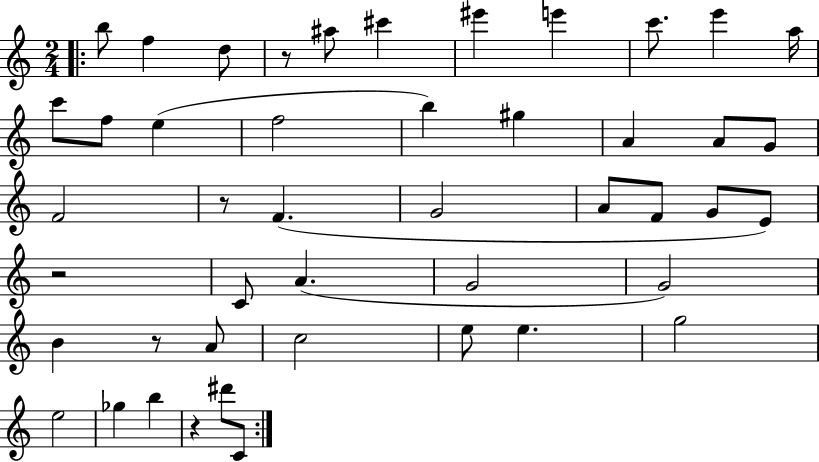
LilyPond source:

{
  \clef treble
  \numericTimeSignature
  \time 2/4
  \key c \major
  \repeat volta 2 { \bar ".|:" b''8 f''4 d''8 | r8 ais''8 cis'''4 | eis'''4 e'''4 | c'''8. e'''4 a''16 | \break c'''8 f''8 e''4( | f''2 | b''4) gis''4 | a'4 a'8 g'8 | \break f'2 | r8 f'4.( | g'2 | a'8 f'8 g'8 e'8) | \break r2 | c'8 a'4.( | g'2 | g'2) | \break b'4 r8 a'8 | c''2 | e''8 e''4. | g''2 | \break e''2 | ges''4 b''4 | r4 dis'''8 c'8 | }
}